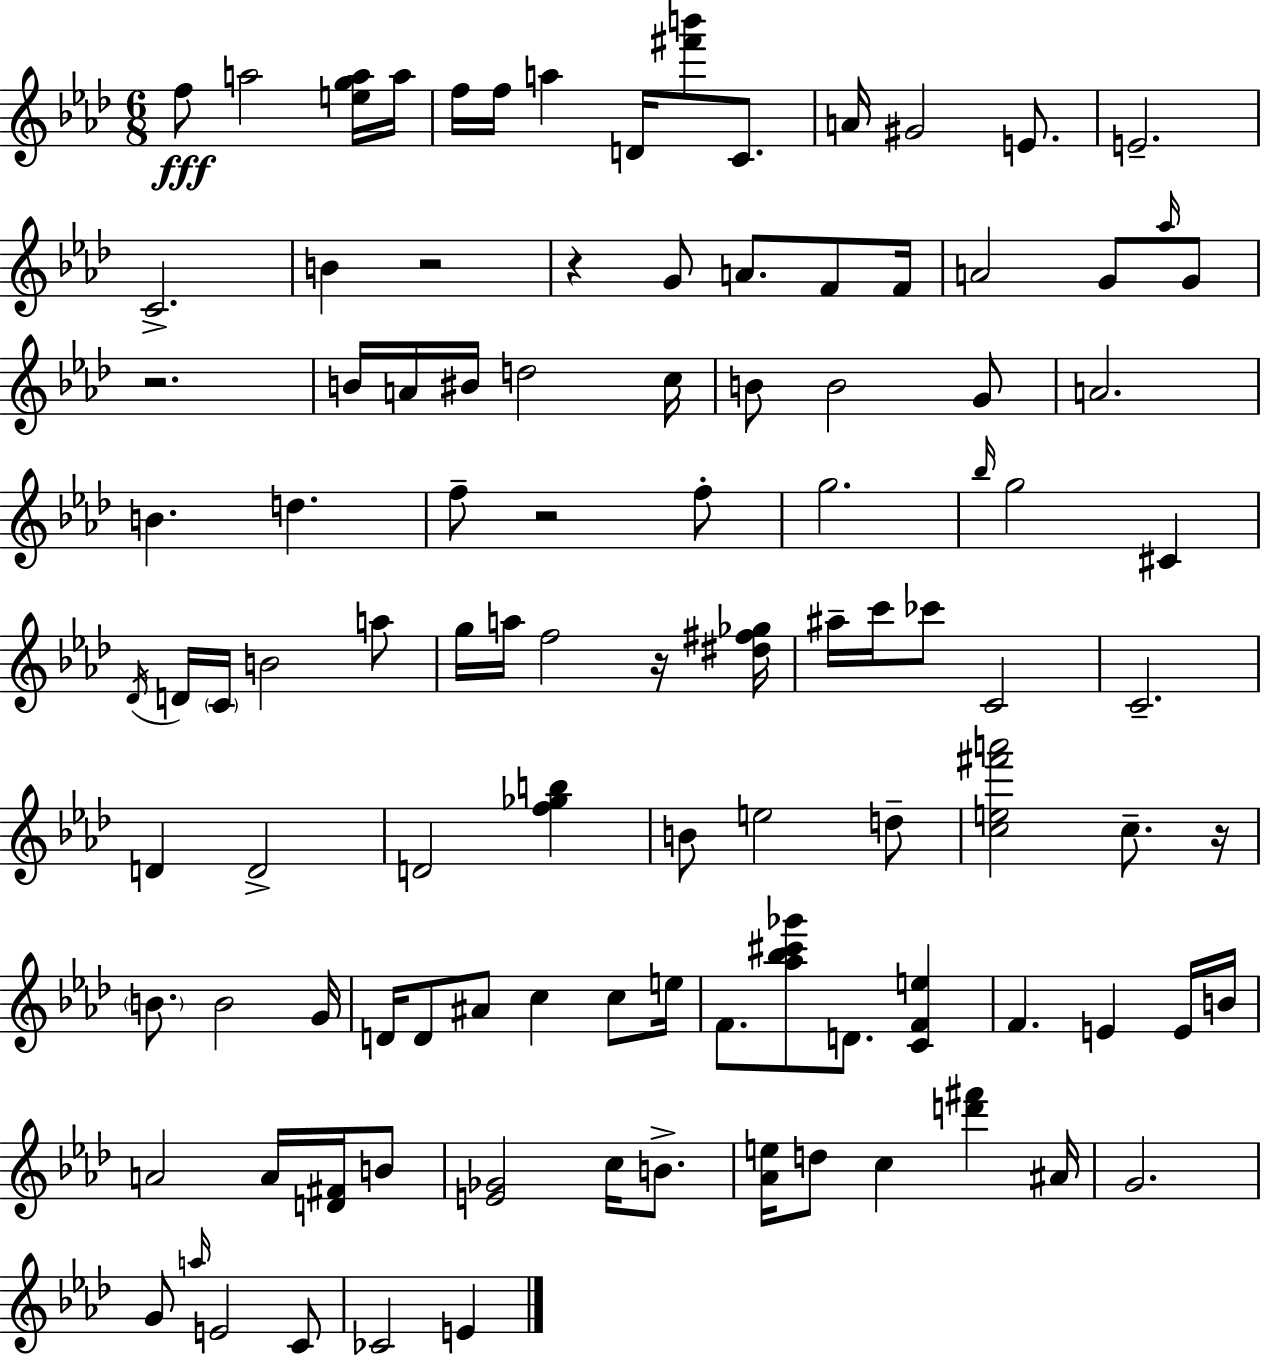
{
  \clef treble
  \numericTimeSignature
  \time 6/8
  \key aes \major
  f''8\fff a''2 <e'' g'' a''>16 a''16 | f''16 f''16 a''4 d'16 <fis''' b'''>8 c'8. | a'16 gis'2 e'8. | e'2.-- | \break c'2.-> | b'4 r2 | r4 g'8 a'8. f'8 f'16 | a'2 g'8 \grace { aes''16 } g'8 | \break r2. | b'16 a'16 bis'16 d''2 c''16 | b'8 b'2 g'8 | a'2. | \break b'4. d''4. | f''8-- r2 f''8-. | g''2. | \grace { bes''16 } g''2 cis'4 | \break \acciaccatura { des'16 } d'16 \parenthesize c'16 b'2 a''8 | g''16 a''16 f''2 r16 <dis'' fis'' ges''>16 | ais''16-- c'''16 ces'''8 c'2 | c'2.-- | \break d'4 d'2-> | d'2 <f'' ges'' b''>4 | b'8 e''2 d''8-- | <c'' e'' fis''' a'''>2 c''8.-- r16 | \break \parenthesize b'8. b'2 g'16 | d'16 d'8 ais'8 c''4 c''8 e''16 | f'8. <aes'' bes'' cis''' ges'''>8 d'8. <c' f' e''>4 | f'4. e'4 e'16 b'16 | \break a'2 a'16 <d' fis'>16 b'8 | <e' ges'>2 c''16 b'8.-> | <aes' e''>16 d''8 c''4 <d''' fis'''>4 ais'16 | g'2. | \break g'8 \grace { a''16 } e'2 c'8 | ces'2 e'4 | \bar "|."
}